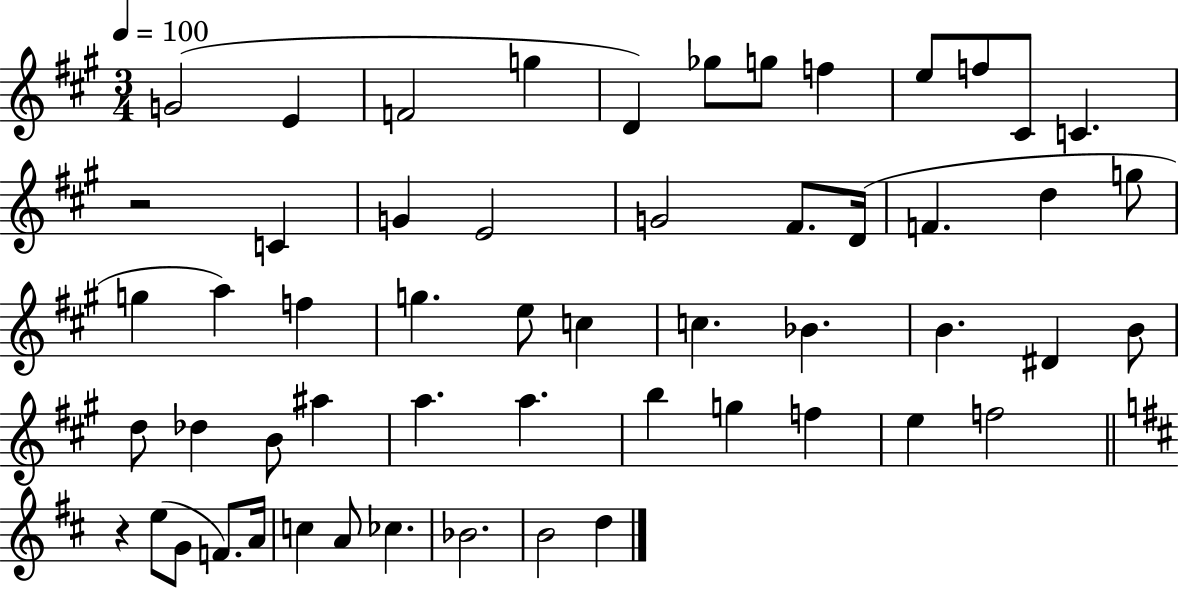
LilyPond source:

{
  \clef treble
  \numericTimeSignature
  \time 3/4
  \key a \major
  \tempo 4 = 100
  g'2( e'4 | f'2 g''4 | d'4) ges''8 g''8 f''4 | e''8 f''8 cis'8 c'4. | \break r2 c'4 | g'4 e'2 | g'2 fis'8. d'16( | f'4. d''4 g''8 | \break g''4 a''4) f''4 | g''4. e''8 c''4 | c''4. bes'4. | b'4. dis'4 b'8 | \break d''8 des''4 b'8 ais''4 | a''4. a''4. | b''4 g''4 f''4 | e''4 f''2 | \break \bar "||" \break \key d \major r4 e''8( g'8 f'8.) a'16 | c''4 a'8 ces''4. | bes'2. | b'2 d''4 | \break \bar "|."
}